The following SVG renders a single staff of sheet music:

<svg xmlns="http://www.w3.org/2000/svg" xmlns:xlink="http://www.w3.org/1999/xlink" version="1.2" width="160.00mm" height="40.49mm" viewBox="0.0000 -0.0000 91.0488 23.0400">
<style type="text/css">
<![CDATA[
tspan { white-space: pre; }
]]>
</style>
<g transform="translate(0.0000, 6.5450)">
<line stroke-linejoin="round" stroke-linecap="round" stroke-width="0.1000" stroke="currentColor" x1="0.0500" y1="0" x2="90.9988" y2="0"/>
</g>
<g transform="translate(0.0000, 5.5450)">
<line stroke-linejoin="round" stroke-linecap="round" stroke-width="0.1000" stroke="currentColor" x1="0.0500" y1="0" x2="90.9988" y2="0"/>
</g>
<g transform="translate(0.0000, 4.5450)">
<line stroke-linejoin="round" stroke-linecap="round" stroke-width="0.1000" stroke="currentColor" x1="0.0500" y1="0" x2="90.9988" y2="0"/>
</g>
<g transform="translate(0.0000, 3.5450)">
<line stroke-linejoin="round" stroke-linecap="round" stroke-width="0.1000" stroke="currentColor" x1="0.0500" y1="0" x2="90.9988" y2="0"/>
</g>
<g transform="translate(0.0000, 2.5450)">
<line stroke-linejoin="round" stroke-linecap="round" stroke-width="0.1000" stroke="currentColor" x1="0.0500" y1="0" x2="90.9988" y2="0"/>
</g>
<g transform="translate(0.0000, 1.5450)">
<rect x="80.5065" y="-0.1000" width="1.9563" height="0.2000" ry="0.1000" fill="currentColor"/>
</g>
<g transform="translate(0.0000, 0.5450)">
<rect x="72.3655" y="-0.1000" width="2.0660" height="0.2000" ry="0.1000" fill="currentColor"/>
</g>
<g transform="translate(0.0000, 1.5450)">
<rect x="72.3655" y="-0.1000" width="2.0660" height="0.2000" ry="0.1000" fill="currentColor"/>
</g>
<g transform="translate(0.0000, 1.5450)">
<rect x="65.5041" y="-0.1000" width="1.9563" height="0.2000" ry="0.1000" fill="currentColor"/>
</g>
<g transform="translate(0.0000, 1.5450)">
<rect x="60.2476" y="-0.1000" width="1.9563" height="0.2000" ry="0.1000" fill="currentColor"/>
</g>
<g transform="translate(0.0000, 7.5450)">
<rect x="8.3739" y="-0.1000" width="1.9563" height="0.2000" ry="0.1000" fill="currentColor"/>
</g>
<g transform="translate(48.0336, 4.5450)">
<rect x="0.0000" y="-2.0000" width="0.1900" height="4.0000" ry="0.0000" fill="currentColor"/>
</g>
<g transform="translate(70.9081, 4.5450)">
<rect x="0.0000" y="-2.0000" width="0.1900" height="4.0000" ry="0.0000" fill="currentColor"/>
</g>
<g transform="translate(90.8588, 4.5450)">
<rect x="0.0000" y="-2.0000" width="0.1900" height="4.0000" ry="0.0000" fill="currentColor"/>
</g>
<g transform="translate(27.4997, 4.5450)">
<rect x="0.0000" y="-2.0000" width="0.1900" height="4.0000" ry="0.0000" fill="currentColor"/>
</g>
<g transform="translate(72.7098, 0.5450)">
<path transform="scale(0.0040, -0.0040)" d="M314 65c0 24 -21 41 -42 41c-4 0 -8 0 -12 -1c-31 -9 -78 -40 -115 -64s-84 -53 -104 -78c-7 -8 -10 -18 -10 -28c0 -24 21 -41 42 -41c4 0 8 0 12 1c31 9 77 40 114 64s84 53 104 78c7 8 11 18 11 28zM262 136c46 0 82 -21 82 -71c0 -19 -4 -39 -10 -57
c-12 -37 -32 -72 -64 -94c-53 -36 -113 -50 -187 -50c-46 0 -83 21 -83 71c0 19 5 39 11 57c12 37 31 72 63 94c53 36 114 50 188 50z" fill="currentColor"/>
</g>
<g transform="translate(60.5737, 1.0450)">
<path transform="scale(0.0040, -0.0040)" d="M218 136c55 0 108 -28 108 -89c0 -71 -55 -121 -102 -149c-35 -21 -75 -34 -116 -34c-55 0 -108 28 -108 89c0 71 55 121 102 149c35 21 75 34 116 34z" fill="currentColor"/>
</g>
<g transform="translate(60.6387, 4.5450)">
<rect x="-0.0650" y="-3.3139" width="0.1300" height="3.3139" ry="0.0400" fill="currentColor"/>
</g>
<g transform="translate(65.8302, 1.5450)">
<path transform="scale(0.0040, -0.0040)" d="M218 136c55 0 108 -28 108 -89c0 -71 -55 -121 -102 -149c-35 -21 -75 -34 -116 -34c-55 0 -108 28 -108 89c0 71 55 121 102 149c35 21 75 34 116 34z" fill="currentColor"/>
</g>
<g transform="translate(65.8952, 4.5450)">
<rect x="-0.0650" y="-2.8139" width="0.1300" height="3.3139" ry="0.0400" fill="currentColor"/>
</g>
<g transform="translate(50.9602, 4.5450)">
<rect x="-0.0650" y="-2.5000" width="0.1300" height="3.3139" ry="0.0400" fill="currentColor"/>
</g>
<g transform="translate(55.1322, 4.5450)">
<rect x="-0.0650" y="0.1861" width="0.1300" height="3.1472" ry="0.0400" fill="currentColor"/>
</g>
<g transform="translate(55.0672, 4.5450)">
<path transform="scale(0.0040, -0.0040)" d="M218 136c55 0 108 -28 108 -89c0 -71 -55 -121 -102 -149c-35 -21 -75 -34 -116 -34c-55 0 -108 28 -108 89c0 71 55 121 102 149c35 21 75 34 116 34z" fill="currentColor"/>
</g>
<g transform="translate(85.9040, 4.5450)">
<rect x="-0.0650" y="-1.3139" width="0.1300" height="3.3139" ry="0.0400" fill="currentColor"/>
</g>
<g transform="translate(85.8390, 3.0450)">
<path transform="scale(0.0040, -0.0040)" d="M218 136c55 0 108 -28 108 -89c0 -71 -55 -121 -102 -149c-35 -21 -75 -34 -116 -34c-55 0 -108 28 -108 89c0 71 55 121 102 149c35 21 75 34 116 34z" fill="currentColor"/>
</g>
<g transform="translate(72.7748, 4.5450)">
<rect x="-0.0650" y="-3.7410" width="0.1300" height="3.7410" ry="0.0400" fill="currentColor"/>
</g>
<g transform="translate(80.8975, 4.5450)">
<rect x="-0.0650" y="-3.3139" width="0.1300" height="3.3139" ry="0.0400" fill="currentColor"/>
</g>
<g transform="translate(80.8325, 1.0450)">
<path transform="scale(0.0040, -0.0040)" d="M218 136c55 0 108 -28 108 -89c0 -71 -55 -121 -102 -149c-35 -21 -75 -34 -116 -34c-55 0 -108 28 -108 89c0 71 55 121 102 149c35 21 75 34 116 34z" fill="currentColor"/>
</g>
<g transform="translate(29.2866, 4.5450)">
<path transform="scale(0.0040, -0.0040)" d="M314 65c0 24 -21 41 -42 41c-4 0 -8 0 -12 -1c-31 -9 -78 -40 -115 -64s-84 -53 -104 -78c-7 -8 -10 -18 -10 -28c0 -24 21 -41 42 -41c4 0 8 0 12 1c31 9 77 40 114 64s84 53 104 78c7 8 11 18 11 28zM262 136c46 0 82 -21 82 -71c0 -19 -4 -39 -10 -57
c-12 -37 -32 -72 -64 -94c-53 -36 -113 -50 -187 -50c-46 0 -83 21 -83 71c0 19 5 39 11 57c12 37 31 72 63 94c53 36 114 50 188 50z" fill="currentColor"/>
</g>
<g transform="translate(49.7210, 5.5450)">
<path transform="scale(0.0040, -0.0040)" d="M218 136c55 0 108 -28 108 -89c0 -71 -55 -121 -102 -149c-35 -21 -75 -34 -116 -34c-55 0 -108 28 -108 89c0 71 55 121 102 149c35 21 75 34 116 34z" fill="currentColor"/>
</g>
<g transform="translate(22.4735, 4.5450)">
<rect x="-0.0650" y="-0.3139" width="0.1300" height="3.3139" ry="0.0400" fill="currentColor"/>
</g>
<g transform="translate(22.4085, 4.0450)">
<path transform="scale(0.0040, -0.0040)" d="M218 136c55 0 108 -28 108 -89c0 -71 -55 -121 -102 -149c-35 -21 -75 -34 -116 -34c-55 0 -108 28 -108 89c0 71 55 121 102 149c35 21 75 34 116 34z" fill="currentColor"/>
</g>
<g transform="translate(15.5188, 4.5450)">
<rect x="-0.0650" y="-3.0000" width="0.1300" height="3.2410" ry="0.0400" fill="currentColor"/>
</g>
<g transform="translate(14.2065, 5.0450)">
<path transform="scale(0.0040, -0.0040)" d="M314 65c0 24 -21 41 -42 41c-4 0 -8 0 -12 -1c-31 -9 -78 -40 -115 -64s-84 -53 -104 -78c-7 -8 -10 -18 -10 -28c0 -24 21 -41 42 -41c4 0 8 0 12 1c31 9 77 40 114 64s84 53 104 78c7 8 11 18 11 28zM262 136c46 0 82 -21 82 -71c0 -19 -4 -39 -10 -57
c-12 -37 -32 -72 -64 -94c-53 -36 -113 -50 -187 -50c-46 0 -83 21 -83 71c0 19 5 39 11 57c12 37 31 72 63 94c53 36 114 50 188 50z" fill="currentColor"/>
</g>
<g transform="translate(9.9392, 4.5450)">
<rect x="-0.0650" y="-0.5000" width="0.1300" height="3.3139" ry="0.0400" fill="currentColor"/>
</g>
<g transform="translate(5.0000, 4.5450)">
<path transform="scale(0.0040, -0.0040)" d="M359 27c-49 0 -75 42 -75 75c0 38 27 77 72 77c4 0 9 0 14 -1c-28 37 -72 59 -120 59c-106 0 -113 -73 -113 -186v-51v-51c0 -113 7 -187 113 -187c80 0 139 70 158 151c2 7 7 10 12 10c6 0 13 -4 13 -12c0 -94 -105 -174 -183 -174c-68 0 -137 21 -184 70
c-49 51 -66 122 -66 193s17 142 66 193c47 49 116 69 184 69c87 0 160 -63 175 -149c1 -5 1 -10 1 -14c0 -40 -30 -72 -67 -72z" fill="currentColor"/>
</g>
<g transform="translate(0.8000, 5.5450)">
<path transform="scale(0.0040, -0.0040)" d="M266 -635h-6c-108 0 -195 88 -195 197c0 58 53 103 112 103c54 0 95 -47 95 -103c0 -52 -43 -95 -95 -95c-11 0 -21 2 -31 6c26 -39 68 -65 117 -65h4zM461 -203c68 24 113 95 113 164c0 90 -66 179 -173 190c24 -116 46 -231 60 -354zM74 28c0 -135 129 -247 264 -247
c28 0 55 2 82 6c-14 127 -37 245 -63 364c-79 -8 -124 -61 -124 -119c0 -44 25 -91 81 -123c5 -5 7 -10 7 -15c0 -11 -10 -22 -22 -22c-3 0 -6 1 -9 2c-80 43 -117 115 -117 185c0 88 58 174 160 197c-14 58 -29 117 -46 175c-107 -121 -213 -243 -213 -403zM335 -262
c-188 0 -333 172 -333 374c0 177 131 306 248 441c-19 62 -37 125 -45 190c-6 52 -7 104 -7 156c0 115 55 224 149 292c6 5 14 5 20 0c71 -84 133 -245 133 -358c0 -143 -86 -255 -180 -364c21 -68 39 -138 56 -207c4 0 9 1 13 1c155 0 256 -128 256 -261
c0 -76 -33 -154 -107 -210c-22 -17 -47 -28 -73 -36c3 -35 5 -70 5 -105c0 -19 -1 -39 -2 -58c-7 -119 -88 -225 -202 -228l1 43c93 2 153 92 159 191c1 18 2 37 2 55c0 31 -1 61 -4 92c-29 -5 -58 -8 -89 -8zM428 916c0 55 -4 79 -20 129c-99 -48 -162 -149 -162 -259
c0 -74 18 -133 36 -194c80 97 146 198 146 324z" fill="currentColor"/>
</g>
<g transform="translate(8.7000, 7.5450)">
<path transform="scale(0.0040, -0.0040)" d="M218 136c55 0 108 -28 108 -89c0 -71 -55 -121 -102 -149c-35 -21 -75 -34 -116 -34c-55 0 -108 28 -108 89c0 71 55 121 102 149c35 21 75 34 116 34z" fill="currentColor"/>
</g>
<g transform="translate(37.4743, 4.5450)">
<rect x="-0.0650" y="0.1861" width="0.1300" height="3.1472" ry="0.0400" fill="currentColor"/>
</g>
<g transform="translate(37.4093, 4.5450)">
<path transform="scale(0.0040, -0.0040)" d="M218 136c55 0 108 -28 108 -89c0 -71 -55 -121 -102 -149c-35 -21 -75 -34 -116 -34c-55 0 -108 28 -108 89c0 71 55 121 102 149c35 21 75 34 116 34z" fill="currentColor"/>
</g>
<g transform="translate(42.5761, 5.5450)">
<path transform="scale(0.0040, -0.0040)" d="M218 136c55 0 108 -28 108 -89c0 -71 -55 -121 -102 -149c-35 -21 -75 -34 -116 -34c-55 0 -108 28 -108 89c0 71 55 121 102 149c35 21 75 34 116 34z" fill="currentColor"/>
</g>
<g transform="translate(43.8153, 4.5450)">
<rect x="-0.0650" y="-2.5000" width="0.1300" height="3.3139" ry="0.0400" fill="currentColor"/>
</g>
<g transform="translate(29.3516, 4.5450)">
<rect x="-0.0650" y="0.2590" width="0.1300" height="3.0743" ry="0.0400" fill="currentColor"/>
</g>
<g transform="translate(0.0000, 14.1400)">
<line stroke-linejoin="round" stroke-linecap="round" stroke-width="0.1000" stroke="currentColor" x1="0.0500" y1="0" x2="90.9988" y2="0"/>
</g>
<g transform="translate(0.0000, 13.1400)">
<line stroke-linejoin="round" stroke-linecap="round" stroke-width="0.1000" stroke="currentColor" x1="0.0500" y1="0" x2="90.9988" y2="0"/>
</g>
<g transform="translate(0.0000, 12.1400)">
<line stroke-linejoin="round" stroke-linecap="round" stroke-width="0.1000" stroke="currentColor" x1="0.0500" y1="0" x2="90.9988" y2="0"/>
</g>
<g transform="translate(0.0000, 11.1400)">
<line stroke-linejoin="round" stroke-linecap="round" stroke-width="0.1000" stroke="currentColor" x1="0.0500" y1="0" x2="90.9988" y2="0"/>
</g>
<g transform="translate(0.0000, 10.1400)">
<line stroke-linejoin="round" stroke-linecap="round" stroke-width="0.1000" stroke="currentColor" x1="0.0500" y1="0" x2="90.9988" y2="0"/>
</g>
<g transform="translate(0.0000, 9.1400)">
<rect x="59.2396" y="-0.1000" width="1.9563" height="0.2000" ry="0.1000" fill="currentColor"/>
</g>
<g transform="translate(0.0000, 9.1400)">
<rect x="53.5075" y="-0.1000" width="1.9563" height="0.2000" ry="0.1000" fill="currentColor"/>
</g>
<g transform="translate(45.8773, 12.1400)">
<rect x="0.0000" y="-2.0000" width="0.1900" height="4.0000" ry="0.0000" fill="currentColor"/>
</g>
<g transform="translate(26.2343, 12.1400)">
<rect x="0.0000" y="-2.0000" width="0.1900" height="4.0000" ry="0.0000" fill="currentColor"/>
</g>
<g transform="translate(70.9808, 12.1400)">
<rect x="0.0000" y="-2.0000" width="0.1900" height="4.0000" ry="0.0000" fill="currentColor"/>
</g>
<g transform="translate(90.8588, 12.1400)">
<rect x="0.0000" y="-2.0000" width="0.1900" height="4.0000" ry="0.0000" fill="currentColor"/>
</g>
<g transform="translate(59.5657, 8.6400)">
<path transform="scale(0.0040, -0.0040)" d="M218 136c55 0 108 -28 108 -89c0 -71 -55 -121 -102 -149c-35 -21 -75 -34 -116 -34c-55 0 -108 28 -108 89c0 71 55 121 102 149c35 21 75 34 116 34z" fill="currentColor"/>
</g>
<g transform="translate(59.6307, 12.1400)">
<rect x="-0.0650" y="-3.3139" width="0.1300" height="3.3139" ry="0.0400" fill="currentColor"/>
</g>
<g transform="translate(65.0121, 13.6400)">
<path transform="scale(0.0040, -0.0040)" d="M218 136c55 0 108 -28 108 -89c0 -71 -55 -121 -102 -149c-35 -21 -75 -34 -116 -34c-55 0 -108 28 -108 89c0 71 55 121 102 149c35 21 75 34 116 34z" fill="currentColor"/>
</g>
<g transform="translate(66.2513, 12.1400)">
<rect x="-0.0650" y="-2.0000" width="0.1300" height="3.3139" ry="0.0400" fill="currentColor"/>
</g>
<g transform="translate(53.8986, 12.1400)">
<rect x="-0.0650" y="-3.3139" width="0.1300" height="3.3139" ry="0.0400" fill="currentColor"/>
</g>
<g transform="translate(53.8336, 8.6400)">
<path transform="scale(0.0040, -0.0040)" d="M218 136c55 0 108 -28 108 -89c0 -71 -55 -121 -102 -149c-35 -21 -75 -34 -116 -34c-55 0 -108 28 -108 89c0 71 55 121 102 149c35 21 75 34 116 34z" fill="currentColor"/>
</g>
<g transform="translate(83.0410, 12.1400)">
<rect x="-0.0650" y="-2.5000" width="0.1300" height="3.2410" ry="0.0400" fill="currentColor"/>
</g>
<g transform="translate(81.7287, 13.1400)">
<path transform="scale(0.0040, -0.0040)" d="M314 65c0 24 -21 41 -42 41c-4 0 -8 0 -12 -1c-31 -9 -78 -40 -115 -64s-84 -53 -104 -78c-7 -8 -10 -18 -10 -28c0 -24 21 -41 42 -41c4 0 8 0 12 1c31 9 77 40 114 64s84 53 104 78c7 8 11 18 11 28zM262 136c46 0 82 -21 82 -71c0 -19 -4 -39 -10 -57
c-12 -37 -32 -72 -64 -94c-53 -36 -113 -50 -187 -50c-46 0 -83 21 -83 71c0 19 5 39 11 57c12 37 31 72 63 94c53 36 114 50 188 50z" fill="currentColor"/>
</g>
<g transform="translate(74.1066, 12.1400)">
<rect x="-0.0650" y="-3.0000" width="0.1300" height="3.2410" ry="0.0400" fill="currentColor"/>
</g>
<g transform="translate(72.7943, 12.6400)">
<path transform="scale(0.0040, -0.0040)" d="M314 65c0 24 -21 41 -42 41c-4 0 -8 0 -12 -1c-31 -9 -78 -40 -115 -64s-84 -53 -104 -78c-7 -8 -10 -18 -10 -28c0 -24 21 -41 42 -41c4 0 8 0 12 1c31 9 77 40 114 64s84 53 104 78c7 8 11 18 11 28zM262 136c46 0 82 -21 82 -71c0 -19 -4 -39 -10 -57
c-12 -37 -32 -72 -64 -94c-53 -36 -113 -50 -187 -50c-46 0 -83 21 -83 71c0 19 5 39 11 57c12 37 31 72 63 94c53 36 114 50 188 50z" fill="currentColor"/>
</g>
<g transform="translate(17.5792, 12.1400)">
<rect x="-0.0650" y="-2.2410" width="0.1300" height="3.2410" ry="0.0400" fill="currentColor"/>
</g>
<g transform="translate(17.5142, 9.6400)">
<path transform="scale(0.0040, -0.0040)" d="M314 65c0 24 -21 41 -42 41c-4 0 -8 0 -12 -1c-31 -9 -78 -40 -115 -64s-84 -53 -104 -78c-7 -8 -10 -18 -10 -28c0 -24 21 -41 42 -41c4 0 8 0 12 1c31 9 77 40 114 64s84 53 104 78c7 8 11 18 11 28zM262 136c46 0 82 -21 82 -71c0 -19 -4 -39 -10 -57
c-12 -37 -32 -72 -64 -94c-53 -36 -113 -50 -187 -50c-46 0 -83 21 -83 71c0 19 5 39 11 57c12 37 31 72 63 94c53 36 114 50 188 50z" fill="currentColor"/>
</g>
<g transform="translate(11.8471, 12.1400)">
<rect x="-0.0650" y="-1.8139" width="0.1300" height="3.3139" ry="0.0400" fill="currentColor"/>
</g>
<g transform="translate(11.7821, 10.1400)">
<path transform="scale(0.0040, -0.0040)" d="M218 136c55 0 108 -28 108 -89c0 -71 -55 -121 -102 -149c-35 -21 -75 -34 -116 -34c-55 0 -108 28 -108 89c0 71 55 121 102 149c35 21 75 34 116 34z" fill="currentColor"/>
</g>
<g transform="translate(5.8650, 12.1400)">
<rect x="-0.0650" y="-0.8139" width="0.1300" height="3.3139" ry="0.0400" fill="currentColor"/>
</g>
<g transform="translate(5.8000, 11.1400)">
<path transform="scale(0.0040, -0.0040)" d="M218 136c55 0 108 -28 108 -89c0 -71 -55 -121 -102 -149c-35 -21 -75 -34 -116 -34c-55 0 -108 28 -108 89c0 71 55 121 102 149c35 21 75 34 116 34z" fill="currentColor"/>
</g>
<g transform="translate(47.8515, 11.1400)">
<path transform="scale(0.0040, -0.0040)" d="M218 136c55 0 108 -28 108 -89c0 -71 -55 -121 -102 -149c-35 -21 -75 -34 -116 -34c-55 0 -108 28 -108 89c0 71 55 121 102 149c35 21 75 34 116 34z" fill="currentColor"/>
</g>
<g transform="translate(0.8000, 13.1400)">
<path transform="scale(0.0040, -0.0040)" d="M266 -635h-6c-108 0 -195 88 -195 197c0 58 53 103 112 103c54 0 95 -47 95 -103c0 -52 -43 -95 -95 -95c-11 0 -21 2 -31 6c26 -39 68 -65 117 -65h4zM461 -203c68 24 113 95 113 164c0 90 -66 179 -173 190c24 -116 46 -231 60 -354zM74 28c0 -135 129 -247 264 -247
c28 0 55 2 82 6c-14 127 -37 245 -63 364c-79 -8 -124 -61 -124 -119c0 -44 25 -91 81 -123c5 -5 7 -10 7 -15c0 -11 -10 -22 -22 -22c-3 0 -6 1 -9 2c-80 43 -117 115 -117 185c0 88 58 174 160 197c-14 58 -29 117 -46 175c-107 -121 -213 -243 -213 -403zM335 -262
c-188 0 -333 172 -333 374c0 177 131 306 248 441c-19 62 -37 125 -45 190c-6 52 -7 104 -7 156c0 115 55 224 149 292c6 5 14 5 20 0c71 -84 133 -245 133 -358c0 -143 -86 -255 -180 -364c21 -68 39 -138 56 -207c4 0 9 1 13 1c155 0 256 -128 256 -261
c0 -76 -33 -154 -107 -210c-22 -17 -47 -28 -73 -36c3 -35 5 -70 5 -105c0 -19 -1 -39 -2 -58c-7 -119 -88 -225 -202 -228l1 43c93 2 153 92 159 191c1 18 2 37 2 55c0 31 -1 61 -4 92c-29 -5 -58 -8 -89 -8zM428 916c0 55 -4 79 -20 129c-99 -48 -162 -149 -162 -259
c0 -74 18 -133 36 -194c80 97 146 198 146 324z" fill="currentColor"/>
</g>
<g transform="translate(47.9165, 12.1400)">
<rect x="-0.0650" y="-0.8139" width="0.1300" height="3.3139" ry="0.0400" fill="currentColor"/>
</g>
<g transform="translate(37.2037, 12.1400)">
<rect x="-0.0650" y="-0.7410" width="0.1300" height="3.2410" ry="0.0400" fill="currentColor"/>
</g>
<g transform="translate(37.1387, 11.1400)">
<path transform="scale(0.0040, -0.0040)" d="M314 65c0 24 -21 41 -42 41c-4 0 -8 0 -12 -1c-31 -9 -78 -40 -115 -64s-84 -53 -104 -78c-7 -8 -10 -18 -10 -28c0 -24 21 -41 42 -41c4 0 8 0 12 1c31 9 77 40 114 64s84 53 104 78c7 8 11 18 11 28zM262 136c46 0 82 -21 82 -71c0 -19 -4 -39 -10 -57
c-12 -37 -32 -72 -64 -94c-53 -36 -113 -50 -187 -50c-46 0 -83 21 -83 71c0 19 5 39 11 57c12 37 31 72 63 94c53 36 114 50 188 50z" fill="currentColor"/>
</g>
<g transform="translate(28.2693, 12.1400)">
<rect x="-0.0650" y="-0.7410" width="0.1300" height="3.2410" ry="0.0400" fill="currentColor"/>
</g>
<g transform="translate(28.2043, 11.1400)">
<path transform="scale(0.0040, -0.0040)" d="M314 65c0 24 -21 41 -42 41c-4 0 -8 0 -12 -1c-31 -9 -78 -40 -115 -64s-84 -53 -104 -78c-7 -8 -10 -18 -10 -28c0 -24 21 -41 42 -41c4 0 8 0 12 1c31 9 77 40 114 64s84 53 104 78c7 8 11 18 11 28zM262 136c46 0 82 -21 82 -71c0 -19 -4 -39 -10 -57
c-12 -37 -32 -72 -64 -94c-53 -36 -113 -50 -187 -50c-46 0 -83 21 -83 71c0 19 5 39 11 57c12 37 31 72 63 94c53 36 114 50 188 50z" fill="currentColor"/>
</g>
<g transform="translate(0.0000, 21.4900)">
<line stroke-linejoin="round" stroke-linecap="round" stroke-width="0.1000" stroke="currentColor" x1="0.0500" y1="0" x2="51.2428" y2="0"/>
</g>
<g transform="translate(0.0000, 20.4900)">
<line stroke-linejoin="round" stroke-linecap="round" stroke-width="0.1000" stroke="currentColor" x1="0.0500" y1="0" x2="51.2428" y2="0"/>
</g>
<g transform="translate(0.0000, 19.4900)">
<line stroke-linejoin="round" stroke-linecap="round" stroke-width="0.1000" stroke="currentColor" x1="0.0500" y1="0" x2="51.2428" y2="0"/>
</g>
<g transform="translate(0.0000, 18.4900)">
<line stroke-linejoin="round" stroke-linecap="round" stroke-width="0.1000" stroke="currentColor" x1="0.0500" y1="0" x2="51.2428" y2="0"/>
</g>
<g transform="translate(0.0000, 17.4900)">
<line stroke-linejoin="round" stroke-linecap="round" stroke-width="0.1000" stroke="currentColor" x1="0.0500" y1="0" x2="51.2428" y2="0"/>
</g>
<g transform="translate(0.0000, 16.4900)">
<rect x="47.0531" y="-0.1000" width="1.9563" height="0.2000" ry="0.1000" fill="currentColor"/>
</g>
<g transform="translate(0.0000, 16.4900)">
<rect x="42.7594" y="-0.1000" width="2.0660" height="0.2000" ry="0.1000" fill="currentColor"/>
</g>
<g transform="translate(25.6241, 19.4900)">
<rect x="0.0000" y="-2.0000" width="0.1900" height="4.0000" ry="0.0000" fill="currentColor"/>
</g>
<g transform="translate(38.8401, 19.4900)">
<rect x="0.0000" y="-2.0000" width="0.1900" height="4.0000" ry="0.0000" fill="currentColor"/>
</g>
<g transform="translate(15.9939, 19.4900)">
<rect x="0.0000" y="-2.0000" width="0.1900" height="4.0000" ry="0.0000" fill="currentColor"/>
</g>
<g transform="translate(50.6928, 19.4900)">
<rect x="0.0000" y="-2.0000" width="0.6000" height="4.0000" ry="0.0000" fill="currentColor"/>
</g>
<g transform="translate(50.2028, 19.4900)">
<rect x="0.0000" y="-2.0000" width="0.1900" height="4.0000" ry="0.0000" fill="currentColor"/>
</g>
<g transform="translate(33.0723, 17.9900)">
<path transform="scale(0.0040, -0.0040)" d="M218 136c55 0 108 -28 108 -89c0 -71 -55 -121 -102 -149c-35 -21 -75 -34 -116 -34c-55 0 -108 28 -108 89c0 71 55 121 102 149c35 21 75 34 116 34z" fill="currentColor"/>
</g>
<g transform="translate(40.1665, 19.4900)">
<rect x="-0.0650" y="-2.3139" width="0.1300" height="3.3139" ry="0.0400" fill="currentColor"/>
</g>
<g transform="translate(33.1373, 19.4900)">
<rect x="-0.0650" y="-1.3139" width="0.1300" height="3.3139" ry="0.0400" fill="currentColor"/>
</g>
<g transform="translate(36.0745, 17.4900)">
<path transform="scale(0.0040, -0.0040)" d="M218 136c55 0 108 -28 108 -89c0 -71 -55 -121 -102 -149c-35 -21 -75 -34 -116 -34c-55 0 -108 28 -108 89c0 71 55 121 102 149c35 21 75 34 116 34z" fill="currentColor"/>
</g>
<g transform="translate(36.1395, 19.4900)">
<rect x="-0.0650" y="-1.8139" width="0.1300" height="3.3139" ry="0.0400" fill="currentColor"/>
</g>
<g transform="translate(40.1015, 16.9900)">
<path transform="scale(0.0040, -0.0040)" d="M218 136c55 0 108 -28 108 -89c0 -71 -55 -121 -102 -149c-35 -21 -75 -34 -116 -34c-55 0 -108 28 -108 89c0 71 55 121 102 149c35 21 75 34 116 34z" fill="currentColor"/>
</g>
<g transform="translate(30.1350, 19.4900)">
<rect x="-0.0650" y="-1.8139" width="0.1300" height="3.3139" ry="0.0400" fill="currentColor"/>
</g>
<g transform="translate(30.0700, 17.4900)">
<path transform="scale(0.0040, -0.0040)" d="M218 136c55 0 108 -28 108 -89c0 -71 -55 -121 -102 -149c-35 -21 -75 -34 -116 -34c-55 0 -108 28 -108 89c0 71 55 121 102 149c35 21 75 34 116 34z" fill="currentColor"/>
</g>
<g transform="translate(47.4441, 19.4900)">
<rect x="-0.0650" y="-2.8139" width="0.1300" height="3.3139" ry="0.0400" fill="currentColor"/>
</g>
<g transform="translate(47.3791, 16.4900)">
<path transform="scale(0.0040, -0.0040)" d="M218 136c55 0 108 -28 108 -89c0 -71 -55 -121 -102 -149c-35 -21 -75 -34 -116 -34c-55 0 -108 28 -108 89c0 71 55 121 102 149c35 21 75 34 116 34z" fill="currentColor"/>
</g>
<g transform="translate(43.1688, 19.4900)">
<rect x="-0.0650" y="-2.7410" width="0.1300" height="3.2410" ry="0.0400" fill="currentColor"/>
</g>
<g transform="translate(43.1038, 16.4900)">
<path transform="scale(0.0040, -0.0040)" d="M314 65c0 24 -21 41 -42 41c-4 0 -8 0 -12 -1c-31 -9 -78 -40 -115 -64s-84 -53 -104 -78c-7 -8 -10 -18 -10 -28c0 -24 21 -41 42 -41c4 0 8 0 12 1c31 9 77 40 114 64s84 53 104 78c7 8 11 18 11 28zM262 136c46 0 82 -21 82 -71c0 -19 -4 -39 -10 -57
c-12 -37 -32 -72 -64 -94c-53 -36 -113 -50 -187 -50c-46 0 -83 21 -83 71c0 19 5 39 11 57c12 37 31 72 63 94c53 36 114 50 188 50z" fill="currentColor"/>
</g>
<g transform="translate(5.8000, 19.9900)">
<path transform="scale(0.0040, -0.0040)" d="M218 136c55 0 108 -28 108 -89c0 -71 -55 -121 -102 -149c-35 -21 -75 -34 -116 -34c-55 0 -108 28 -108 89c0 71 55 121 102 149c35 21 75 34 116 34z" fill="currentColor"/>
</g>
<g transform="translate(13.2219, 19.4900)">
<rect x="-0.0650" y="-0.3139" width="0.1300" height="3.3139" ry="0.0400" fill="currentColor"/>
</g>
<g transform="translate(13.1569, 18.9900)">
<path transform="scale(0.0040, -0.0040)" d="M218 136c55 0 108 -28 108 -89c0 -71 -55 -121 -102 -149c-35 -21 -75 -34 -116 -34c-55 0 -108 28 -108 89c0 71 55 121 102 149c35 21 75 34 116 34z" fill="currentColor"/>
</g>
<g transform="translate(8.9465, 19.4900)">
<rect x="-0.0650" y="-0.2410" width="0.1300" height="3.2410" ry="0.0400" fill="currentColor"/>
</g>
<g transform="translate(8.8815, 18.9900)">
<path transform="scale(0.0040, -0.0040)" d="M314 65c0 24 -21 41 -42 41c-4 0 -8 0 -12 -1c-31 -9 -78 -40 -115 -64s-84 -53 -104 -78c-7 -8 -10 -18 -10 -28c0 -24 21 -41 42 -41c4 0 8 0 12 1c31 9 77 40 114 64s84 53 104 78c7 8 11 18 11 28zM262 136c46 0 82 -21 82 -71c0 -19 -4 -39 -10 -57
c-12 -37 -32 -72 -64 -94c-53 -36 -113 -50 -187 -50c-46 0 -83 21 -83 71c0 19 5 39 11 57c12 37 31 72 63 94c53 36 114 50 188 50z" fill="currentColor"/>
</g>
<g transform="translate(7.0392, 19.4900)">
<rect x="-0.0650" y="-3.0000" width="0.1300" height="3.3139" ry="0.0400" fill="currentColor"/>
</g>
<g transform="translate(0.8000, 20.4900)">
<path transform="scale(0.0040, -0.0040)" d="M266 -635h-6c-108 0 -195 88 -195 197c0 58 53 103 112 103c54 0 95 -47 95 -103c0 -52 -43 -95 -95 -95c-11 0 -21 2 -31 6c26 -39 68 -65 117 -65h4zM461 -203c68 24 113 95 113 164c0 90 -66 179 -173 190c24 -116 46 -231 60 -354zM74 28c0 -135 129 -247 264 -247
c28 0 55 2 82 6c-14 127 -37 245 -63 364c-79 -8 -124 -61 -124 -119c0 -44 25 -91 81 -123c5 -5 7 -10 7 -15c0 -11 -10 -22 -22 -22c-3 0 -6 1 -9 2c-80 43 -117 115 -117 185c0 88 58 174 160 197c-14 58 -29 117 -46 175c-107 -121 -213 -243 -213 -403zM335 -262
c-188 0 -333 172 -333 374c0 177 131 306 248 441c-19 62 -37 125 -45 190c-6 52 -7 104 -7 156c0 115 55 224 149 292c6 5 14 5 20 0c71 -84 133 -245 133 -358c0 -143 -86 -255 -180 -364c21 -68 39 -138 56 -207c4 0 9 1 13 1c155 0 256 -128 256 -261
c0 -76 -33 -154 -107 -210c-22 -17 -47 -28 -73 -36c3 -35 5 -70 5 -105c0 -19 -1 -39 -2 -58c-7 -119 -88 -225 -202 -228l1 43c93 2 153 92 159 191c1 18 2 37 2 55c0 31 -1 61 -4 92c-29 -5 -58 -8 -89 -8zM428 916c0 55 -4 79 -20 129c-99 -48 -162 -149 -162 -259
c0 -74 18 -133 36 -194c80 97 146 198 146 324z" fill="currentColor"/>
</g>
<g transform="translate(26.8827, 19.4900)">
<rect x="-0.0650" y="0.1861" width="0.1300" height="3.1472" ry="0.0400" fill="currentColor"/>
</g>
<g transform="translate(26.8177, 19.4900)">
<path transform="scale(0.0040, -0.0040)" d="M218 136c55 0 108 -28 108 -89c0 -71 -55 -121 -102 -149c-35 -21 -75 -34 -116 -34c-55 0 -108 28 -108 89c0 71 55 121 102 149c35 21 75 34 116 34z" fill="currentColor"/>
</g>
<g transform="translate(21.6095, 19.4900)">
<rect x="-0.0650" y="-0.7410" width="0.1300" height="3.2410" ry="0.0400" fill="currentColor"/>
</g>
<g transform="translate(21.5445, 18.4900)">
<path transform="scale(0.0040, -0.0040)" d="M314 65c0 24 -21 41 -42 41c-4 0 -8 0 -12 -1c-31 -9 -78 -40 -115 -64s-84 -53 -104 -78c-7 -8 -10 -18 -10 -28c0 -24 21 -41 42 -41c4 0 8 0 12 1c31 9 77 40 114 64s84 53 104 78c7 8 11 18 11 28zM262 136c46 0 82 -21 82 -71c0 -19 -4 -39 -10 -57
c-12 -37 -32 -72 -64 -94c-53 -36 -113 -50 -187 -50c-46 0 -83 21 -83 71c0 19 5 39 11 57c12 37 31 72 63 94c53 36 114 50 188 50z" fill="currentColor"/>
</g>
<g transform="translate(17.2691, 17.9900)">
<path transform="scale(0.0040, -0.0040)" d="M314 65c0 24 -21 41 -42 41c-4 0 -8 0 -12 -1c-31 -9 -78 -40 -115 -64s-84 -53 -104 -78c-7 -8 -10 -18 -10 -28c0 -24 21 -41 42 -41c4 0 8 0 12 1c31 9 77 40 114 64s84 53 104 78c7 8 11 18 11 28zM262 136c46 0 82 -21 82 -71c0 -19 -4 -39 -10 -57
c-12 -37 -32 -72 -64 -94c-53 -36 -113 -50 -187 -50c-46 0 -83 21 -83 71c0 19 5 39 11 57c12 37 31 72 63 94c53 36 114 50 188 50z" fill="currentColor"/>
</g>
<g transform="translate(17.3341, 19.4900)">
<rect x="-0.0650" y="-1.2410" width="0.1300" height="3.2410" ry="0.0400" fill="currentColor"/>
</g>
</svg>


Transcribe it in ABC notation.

X:1
T:
M:C
L:1/8
K:C
C2 A4 c2 | B4 B2 G2 | G2 B2 b2 a2 | c'4 b2 e2 |
d2 f2 g4 | d4 d4 | d2 b2 b2 F2 | A4 G4 |
A2 c4 c2 | e4 d4 | B2 f2 e2 f2 | g2 a4 a2 |]